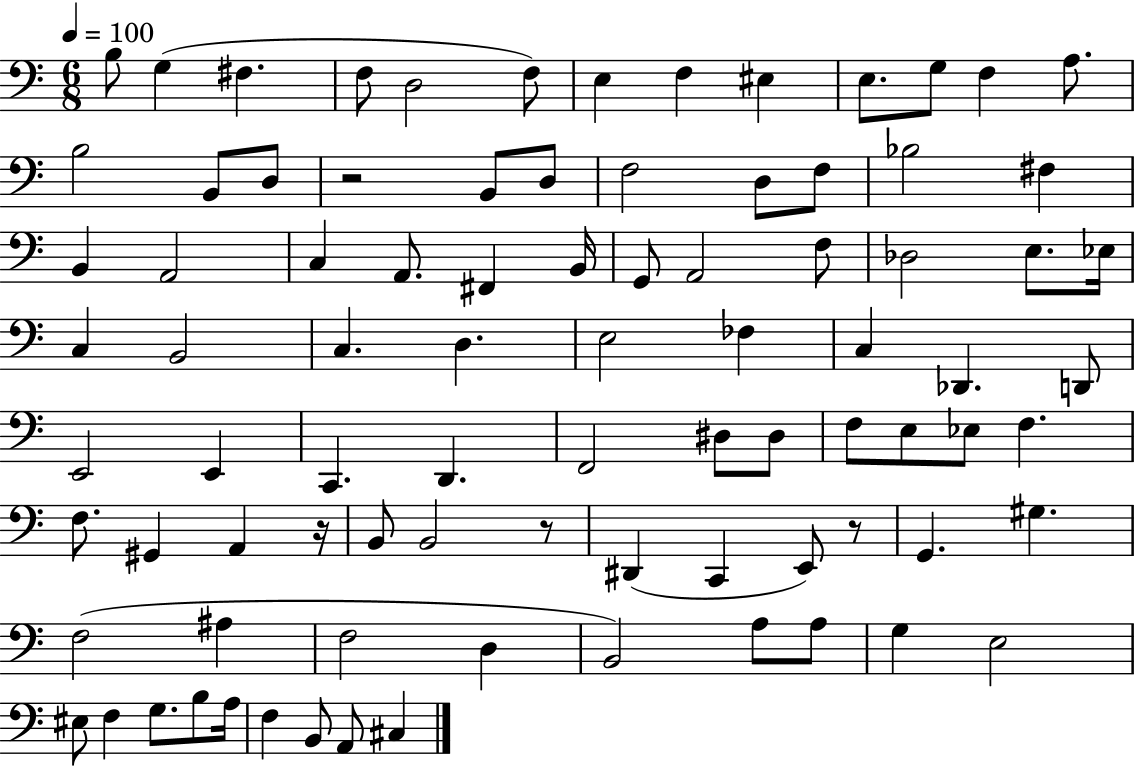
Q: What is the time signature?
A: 6/8